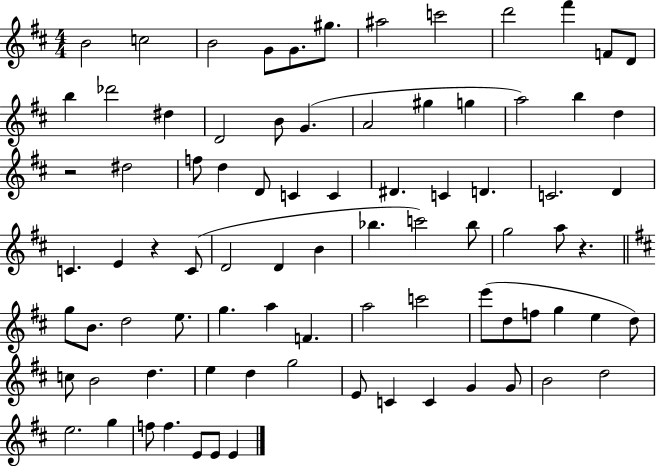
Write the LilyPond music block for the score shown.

{
  \clef treble
  \numericTimeSignature
  \time 4/4
  \key d \major
  b'2 c''2 | b'2 g'8 g'8. gis''8. | ais''2 c'''2 | d'''2 fis'''4 f'8 d'8 | \break b''4 des'''2 dis''4 | d'2 b'8 g'4.( | a'2 gis''4 g''4 | a''2) b''4 d''4 | \break r2 dis''2 | f''8 d''4 d'8 c'4 c'4 | dis'4. c'4 d'4. | c'2. d'4 | \break c'4. e'4 r4 c'8( | d'2 d'4 b'4 | bes''4. c'''2) bes''8 | g''2 a''8 r4. | \break \bar "||" \break \key d \major g''8 b'8. d''2 e''8. | g''4. a''4 f'4. | a''2 c'''2 | e'''8( d''8 f''8 g''4 e''4 d''8) | \break c''8 b'2 d''4. | e''4 d''4 g''2 | e'8 c'4 c'4 g'4 g'8 | b'2 d''2 | \break e''2. g''4 | f''8 f''4. e'8 e'8 e'4 | \bar "|."
}